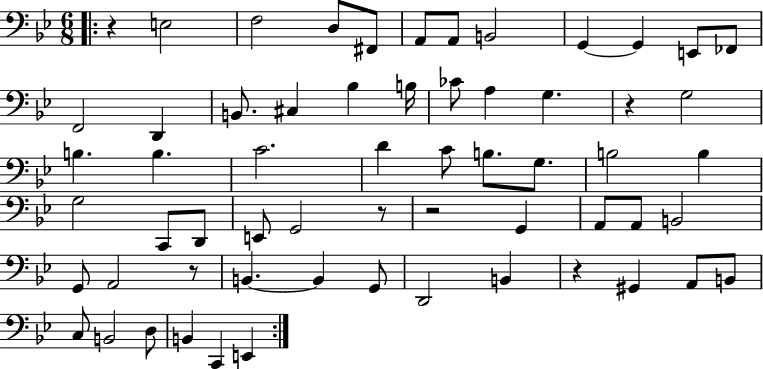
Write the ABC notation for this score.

X:1
T:
M:6/8
L:1/8
K:Bb clef=bass
|: z2 =E,4 | F,4 D, ^F,, | A,, A,, =B,,4 | G,,2- G,,2 =E,, _F,, |
F,,4 D,,2 | =B,,3/2 ^C,2 _B,2 =B,/2 | _C A,2 G,3 | z2 G,4 |
=B,3 =B,3 | C6 | D2 C =B,3/2 G,3/2 | =B,4 =B,2 |
G,4 C,, D,, | =E,, G,,4 z | z4 G,,2 | A,, A,, =B,,4 |
G,, A,,4 z | =B,,3- =B,,2 G,, | D,,4 =B,,2 | z2 ^G,,2 A,, =B,, |
C, =B,,4 D, | =B,,2 C,,2 =E,,2 :|